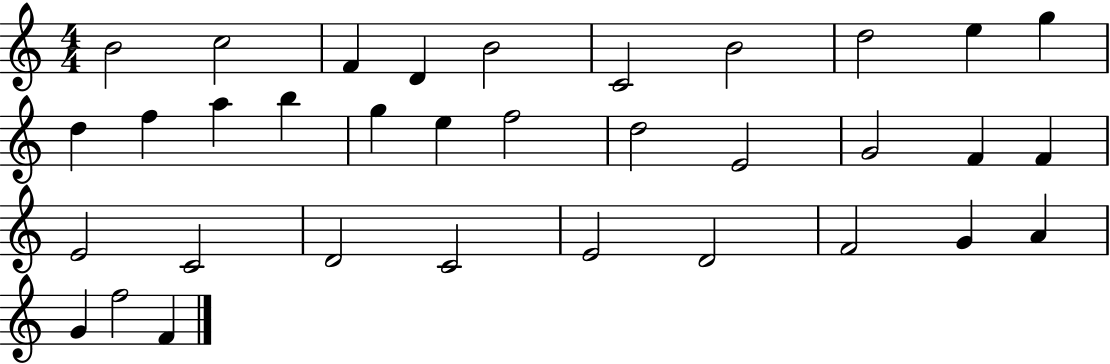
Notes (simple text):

B4/h C5/h F4/q D4/q B4/h C4/h B4/h D5/h E5/q G5/q D5/q F5/q A5/q B5/q G5/q E5/q F5/h D5/h E4/h G4/h F4/q F4/q E4/h C4/h D4/h C4/h E4/h D4/h F4/h G4/q A4/q G4/q F5/h F4/q